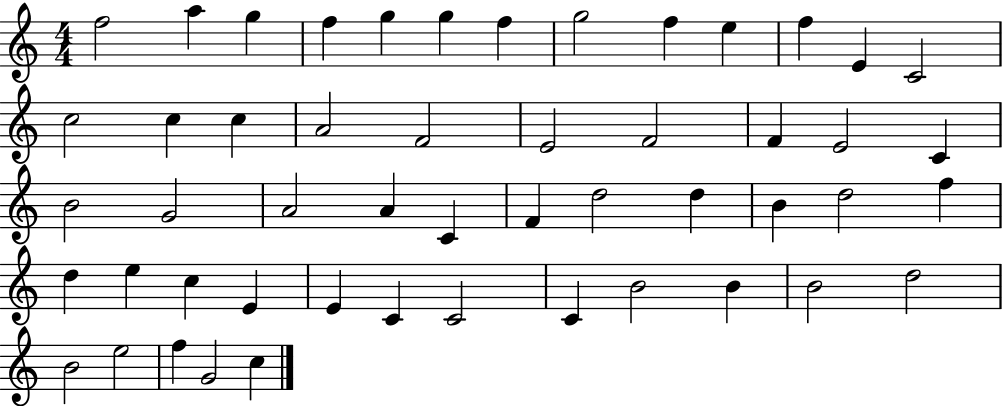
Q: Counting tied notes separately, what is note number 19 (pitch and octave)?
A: E4